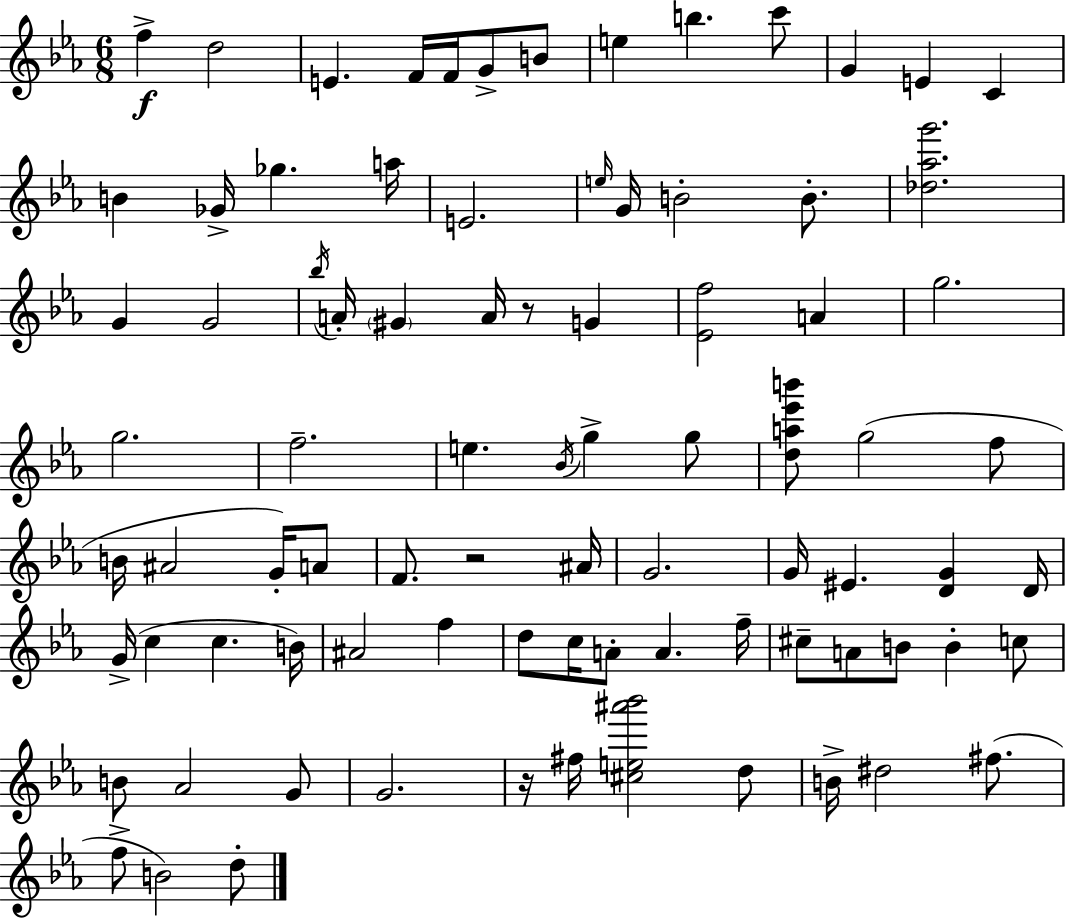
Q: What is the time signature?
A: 6/8